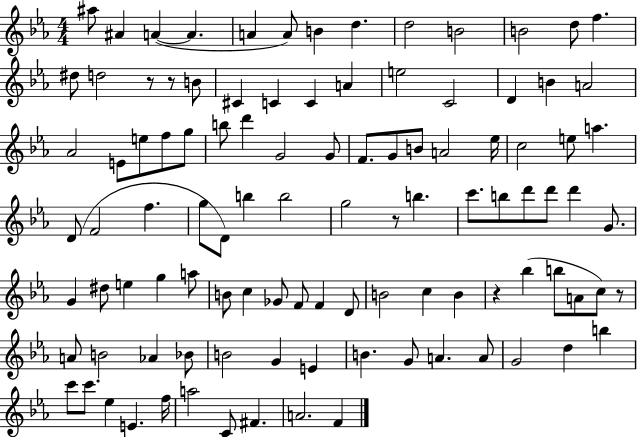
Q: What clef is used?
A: treble